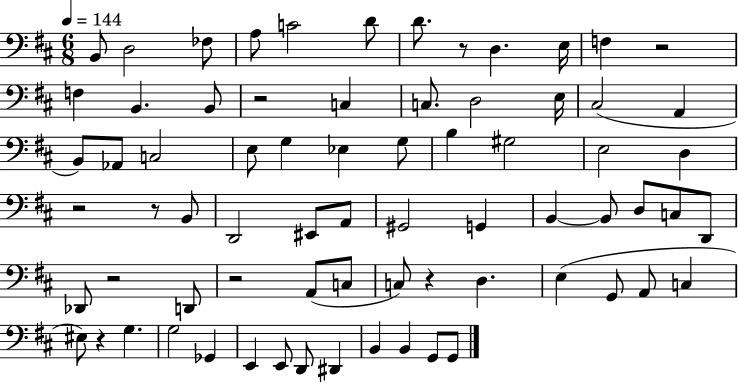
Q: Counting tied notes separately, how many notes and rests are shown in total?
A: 72